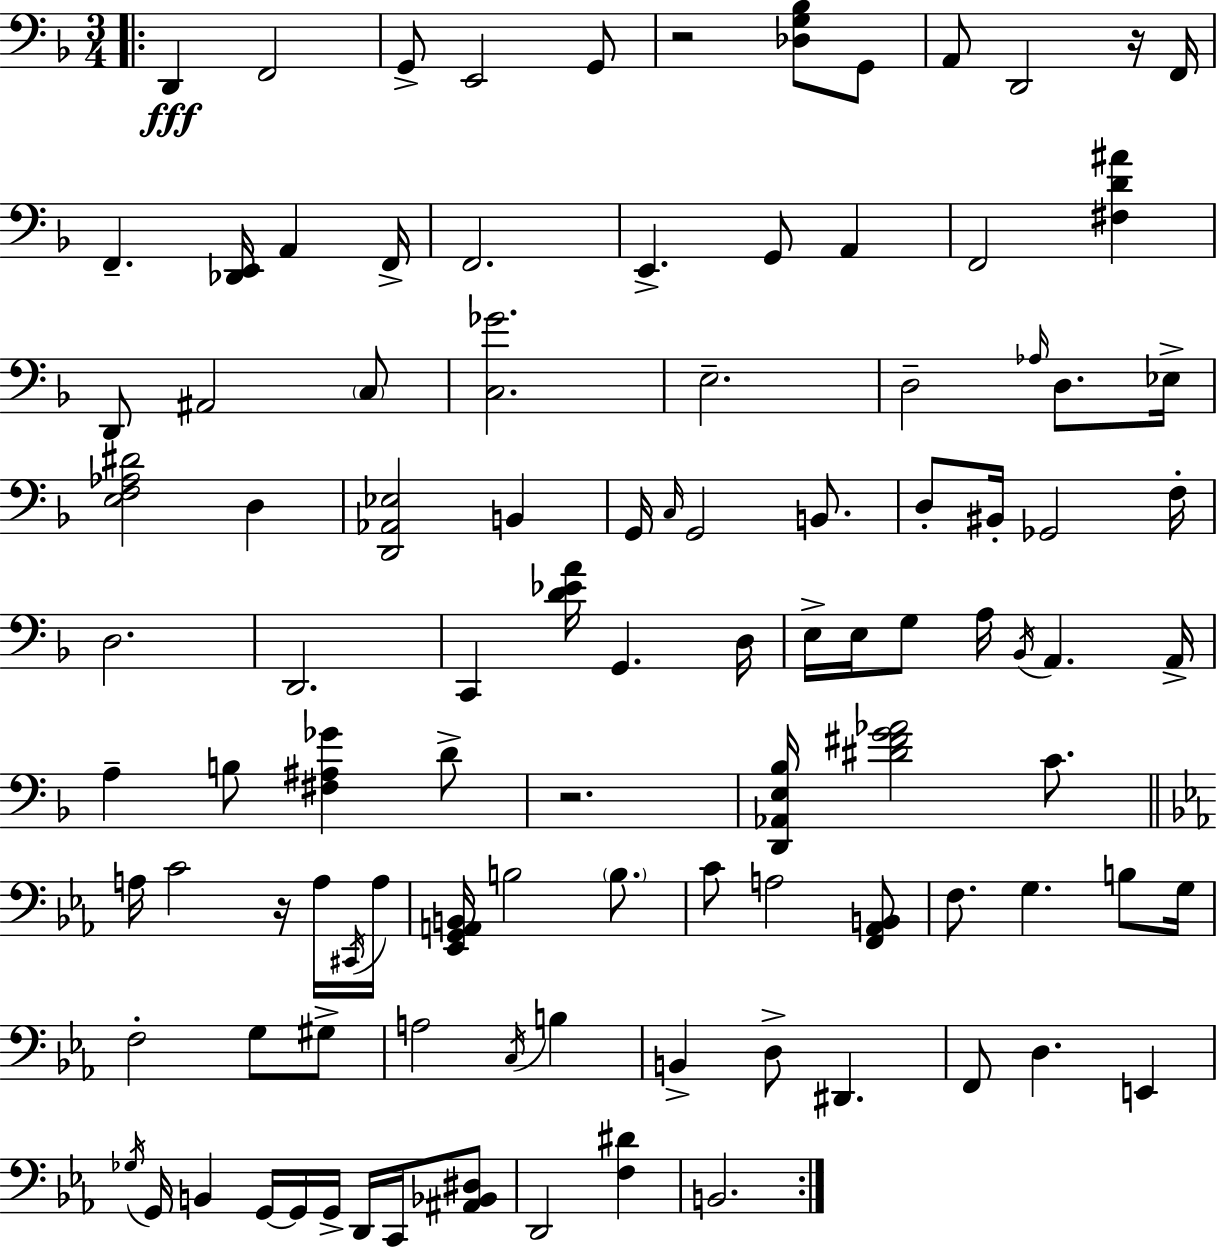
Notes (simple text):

D2/q F2/h G2/e E2/h G2/e R/h [Db3,G3,Bb3]/e G2/e A2/e D2/h R/s F2/s F2/q. [Db2,E2]/s A2/q F2/s F2/h. E2/q. G2/e A2/q F2/h [F#3,D4,A#4]/q D2/e A#2/h C3/e [C3,Gb4]/h. E3/h. D3/h {Ab3/s} D3/e. Eb3/s [E3,F3,Ab3,D#4]/h D3/q [D2,Ab2,Eb3]/h B2/q G2/s {C3/s} G2/h B2/e. D3/e B#2/s Gb2/h F3/s D3/h. D2/h. C2/q [D4,Eb4,A4]/s G2/q. D3/s E3/s E3/s G3/e A3/s {Bb2/s} A2/q. A2/s A3/q B3/e [F#3,A#3,Gb4]/q D4/e R/h. [D2,Ab2,E3,Bb3]/s [D#4,F#4,G4,Ab4]/h C4/e. A3/s C4/h R/s A3/s {C#2/s} A3/s [Eb2,G2,A2,B2]/s B3/h B3/e. C4/e A3/h [F2,Ab2,B2]/e F3/e. G3/q. B3/e G3/s F3/h G3/e G#3/e A3/h {C3/s} B3/q B2/q D3/e D#2/q. F2/e D3/q. E2/q {Gb3/s} G2/s B2/q G2/s G2/s G2/s D2/s C2/s [A#2,Bb2,D#3]/e D2/h [F3,D#4]/q B2/h.